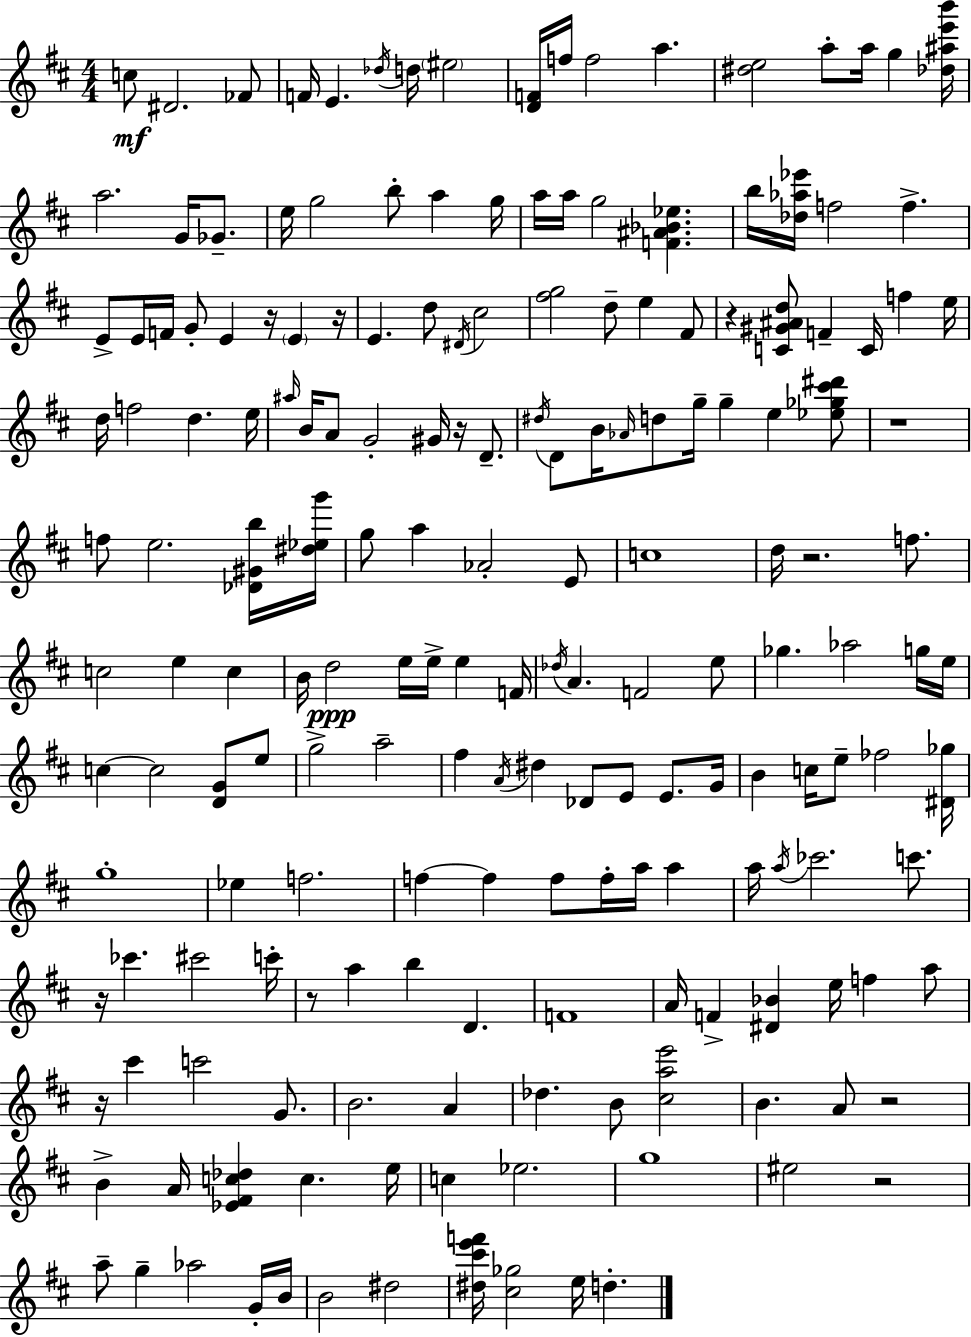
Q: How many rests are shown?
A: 11